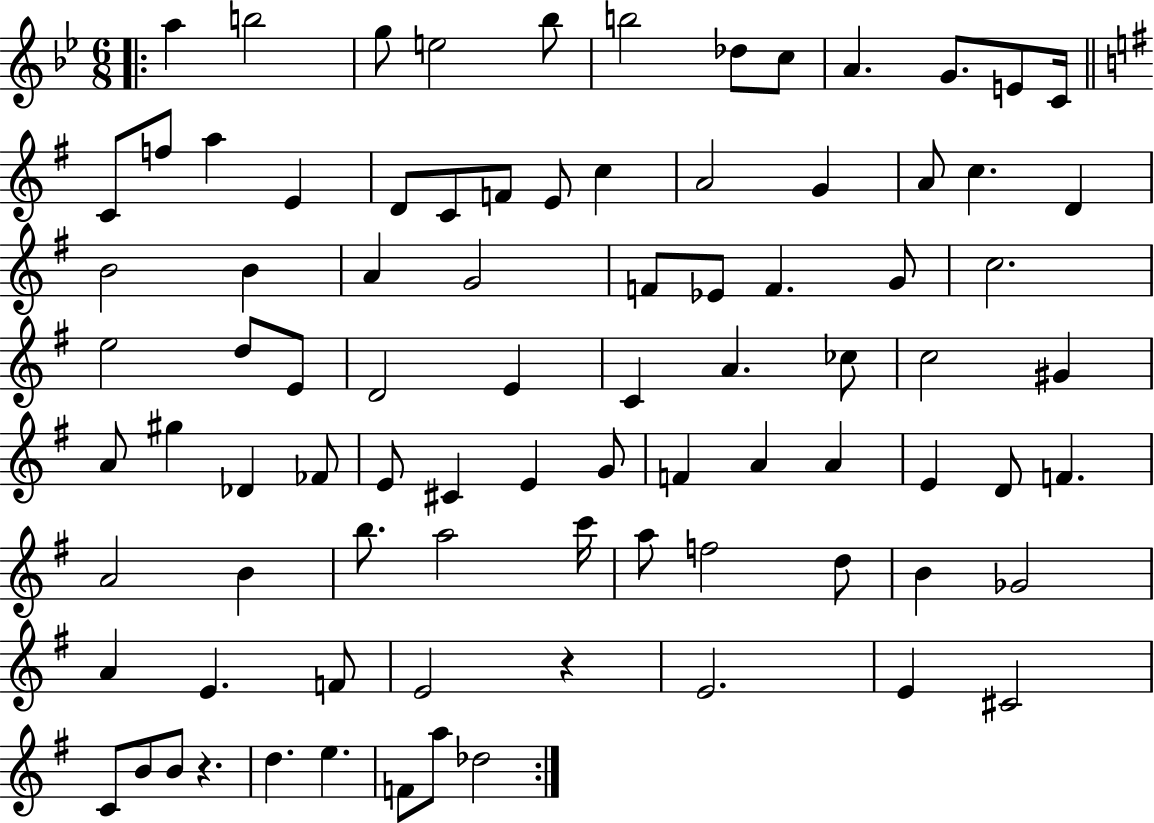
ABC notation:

X:1
T:
M:6/8
L:1/8
K:Bb
|: a2 =b4 | g =e4 b | =b4 _d c | A3 G3/2 =E C/2 ||
K:G
C =f a2 E2 | D C =F E c2 | A4 G2 | A c3 D2 |
B4 B2 | A2 G4 | =F _E =F3 G | c6 |
e4 d E | D4 E2 | C2 A3 _c | c4 ^G2 |
A ^g2 _D2 _F | E ^C2 E2 G | =F2 A2 A2 | E2 D =F3 |
A4 B2 | b3/2 a4 c'/2 | a =f4 d | B2 _G4 |
A2 E3 =F | E4 z2 | E6 | E2 ^C4 |
C B B z3 | d3 e3 | =F a _d4 :|